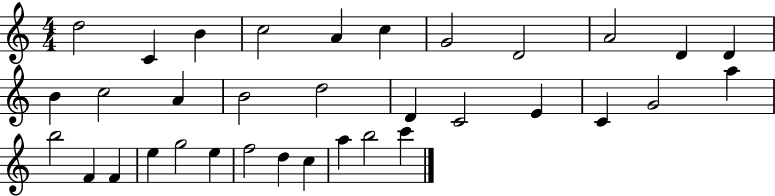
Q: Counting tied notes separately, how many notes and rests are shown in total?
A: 34